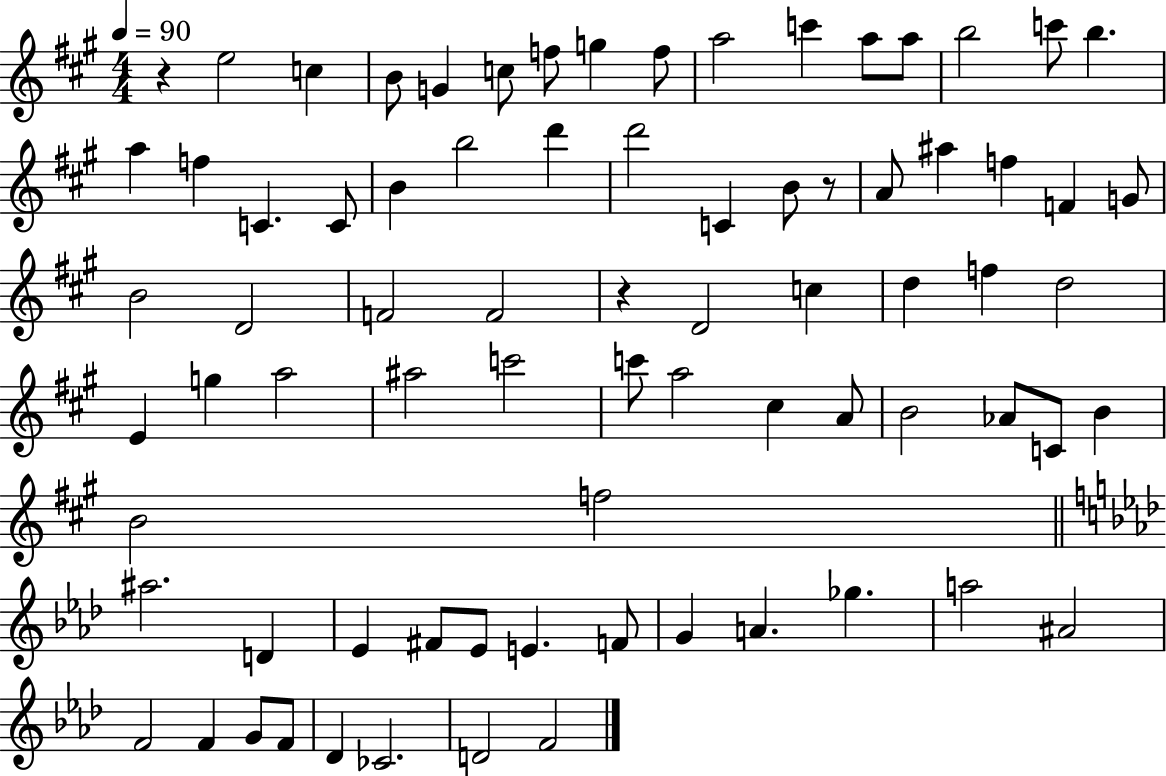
X:1
T:
M:4/4
L:1/8
Q:1/4=90
K:A
z2 e4 =c2 | B =G2 =c =f =g2 =f | a4 =c'2 a a | b4 =c' b3 |
a2 =f2 =C3 =C | B2 b4 d'2 | d'4 =C2 B z | A ^a2 =f2 =F2 =G |
B4 D4 | =F4 =F4 | z2 D4 =c2 | d2 =f2 d4 |
E2 =g2 a4 | ^a4 =c'4 | =c' a4 ^c2 A | B4 _A =C B2 |
B4 =f4 ||
K:Ab
^a6 =D2 | E2 ^F E =E3 =F | G2 =A3 _g3 | =a4 ^A4 |
F4 F2 G F | D2 _C6 | =D4 F4 |]